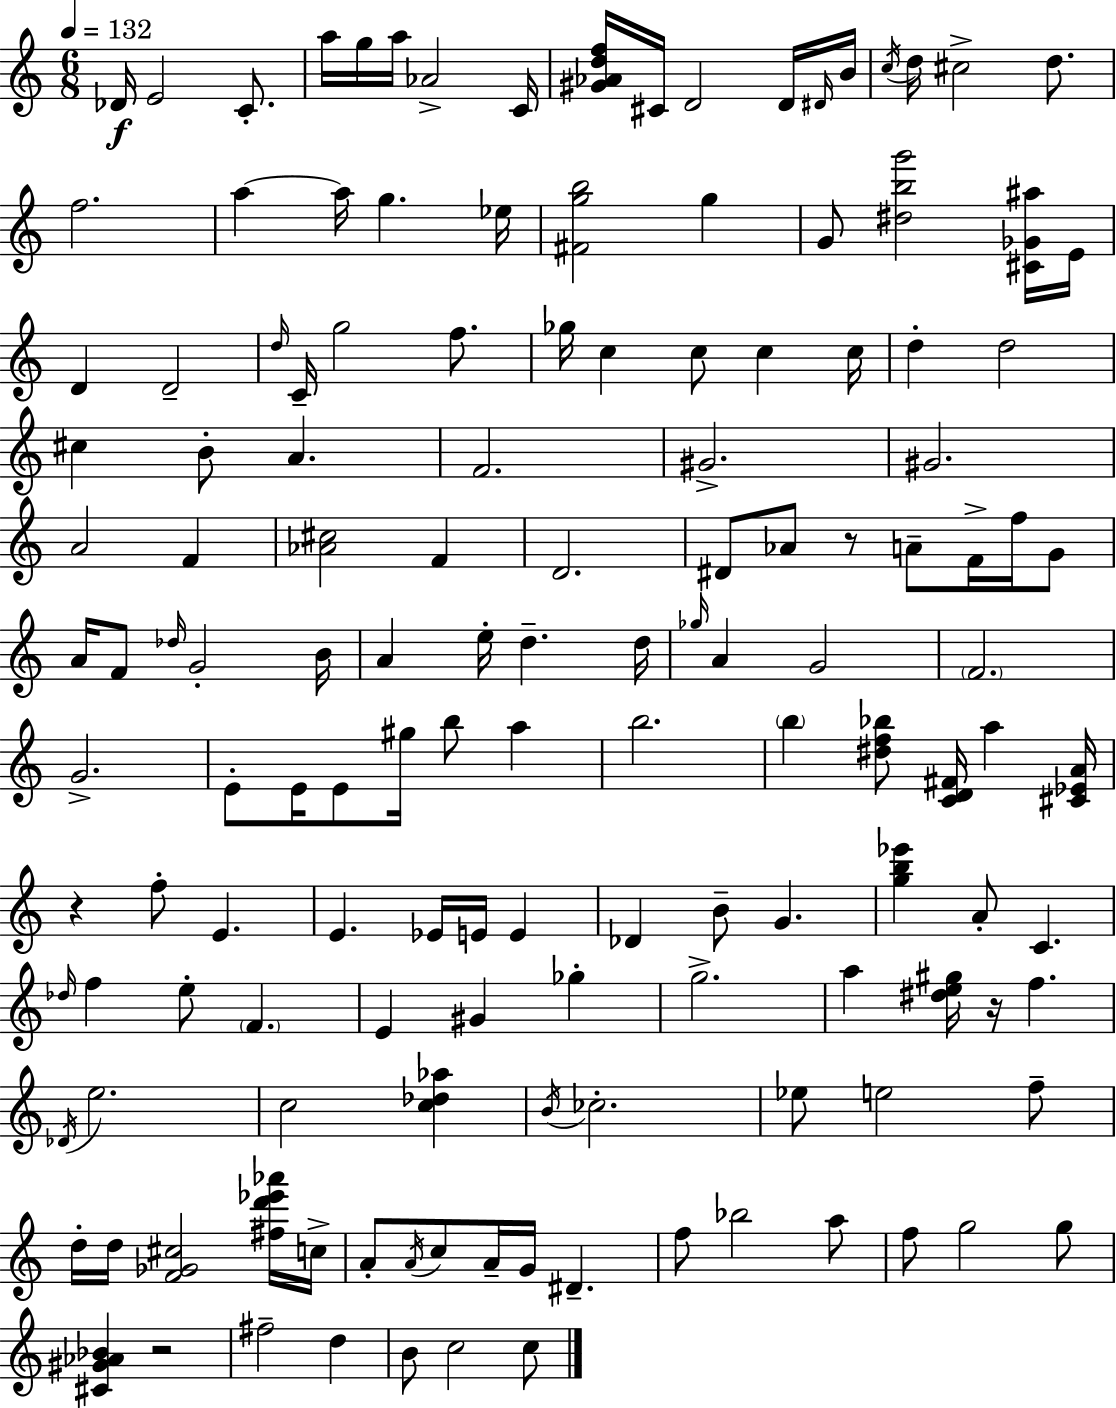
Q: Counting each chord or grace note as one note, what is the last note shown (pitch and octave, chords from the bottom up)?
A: C5